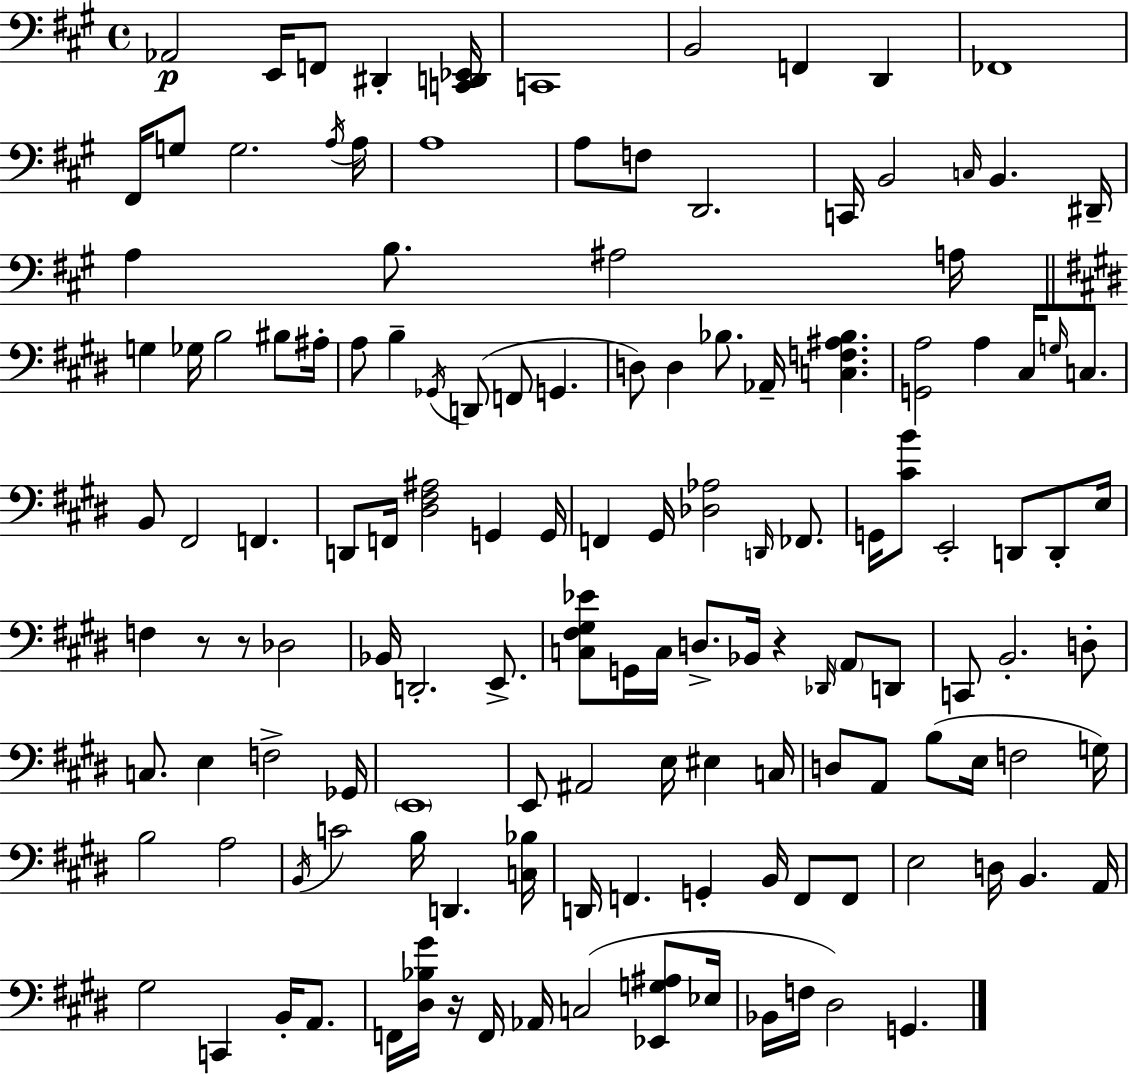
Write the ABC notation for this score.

X:1
T:
M:C
L:1/8
K:A clef=bass
!p!_A,,4 E,,/2 =F,, .^D,,2 [=C,,=D,,_E,,]/2 | =C,,8 | B,,4 =F,,2 D,,2 | _F,,8 |
F,,/2 =G, =G,6 {/A,/2} A,/2 | A,8 | A, =F, D,,6 | =C,,/2 B,,4 {=C,/2} B,,3 !tenuto!^D,,/2 |
A,2 B,3/2 ^A,4 =A,/2 ||
K:E clef=bass
=G,2 _G,/2 B,4 ^B, .^A,/2 | A, !tenuto!B,2 {/_G,,/2} (=D,, =F,, =G,,3 | =D,) =D,2 _B,3/2 !tenuto!_A,,/2 [=C,=F,^A,_B,]3 | [=G,,A,]4 A,2 C,/2 {=G,/2} =C,3/2 |
B,, F,,4 =F,,3 | =D,, =F,,/2 [^D,^F,^A,]4 =G,,2 =G,,/2 | =F,,2 G,,/2 [_D,_A,]4 {=D,,/2} _F,,3/2 | =G,,/2 [CB] .E,,4 =D,, .=D,, E,/2 |
=F,2 z z _D,4 | _B,,/2 .=D,,6 !accent!E,,3/2 | [=C,F,G,_E] =G,,/2 =C,/2 !accent!=D,3/2 _B,,/2 z2 {_D,,/2} A,, =D,, | =C,, .B,,6 .=D, |
=C,3/2 E,2 !accent!=F,4 _G,,/2 | E,,8 | E,, ^A,,4 E,/2 ^E,2 =C,/2 | =D, A,, (B, E,/2 =F,4 =G,/2) |
B,4 A,4 | {/B,,/2} =C4 B,/2 =D,,3 [=C,_B,]/2 | =D,,/2 =F,,3 .=G,,2 B,,/2 =F,, =F,, | E,4 =D,/2 B,,3 A,,/2 |
G,4 =C,,2 .B,,/2 A,,3/2 | =F,,/2 [D,_B,G]/2 z/2 =F,,/2 _A,,/2 (=C,4 [_E,,=G,^A,] _E,/2 | _B,,/2 =F,/2 D,4) =G,,3 |]